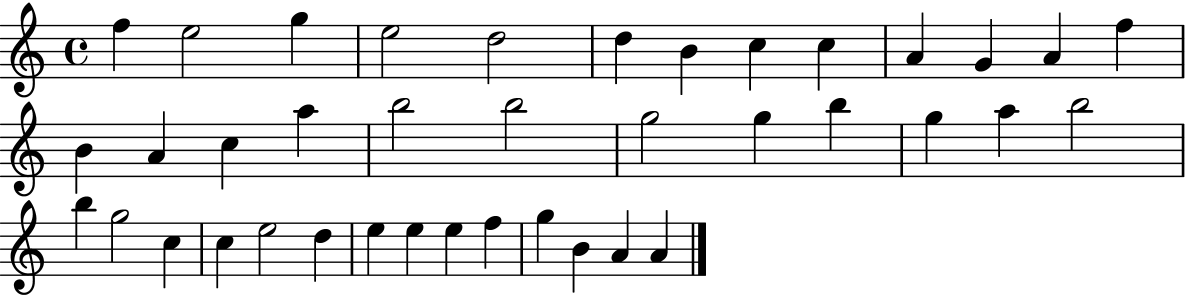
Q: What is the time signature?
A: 4/4